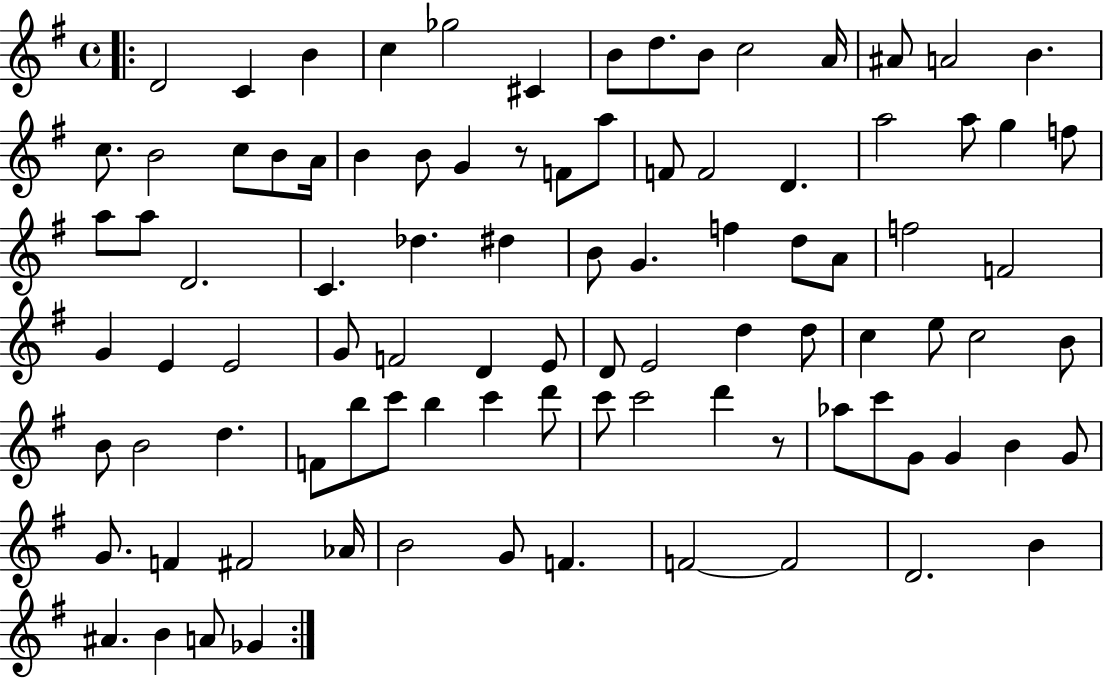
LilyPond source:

{
  \clef treble
  \time 4/4
  \defaultTimeSignature
  \key g \major
  \repeat volta 2 { \bar ".|:" d'2 c'4 b'4 | c''4 ges''2 cis'4 | b'8 d''8. b'8 c''2 a'16 | ais'8 a'2 b'4. | \break c''8. b'2 c''8 b'8 a'16 | b'4 b'8 g'4 r8 f'8 a''8 | f'8 f'2 d'4. | a''2 a''8 g''4 f''8 | \break a''8 a''8 d'2. | c'4. des''4. dis''4 | b'8 g'4. f''4 d''8 a'8 | f''2 f'2 | \break g'4 e'4 e'2 | g'8 f'2 d'4 e'8 | d'8 e'2 d''4 d''8 | c''4 e''8 c''2 b'8 | \break b'8 b'2 d''4. | f'8 b''8 c'''8 b''4 c'''4 d'''8 | c'''8 c'''2 d'''4 r8 | aes''8 c'''8 g'8 g'4 b'4 g'8 | \break g'8. f'4 fis'2 aes'16 | b'2 g'8 f'4. | f'2~ f'2 | d'2. b'4 | \break ais'4. b'4 a'8 ges'4 | }
}